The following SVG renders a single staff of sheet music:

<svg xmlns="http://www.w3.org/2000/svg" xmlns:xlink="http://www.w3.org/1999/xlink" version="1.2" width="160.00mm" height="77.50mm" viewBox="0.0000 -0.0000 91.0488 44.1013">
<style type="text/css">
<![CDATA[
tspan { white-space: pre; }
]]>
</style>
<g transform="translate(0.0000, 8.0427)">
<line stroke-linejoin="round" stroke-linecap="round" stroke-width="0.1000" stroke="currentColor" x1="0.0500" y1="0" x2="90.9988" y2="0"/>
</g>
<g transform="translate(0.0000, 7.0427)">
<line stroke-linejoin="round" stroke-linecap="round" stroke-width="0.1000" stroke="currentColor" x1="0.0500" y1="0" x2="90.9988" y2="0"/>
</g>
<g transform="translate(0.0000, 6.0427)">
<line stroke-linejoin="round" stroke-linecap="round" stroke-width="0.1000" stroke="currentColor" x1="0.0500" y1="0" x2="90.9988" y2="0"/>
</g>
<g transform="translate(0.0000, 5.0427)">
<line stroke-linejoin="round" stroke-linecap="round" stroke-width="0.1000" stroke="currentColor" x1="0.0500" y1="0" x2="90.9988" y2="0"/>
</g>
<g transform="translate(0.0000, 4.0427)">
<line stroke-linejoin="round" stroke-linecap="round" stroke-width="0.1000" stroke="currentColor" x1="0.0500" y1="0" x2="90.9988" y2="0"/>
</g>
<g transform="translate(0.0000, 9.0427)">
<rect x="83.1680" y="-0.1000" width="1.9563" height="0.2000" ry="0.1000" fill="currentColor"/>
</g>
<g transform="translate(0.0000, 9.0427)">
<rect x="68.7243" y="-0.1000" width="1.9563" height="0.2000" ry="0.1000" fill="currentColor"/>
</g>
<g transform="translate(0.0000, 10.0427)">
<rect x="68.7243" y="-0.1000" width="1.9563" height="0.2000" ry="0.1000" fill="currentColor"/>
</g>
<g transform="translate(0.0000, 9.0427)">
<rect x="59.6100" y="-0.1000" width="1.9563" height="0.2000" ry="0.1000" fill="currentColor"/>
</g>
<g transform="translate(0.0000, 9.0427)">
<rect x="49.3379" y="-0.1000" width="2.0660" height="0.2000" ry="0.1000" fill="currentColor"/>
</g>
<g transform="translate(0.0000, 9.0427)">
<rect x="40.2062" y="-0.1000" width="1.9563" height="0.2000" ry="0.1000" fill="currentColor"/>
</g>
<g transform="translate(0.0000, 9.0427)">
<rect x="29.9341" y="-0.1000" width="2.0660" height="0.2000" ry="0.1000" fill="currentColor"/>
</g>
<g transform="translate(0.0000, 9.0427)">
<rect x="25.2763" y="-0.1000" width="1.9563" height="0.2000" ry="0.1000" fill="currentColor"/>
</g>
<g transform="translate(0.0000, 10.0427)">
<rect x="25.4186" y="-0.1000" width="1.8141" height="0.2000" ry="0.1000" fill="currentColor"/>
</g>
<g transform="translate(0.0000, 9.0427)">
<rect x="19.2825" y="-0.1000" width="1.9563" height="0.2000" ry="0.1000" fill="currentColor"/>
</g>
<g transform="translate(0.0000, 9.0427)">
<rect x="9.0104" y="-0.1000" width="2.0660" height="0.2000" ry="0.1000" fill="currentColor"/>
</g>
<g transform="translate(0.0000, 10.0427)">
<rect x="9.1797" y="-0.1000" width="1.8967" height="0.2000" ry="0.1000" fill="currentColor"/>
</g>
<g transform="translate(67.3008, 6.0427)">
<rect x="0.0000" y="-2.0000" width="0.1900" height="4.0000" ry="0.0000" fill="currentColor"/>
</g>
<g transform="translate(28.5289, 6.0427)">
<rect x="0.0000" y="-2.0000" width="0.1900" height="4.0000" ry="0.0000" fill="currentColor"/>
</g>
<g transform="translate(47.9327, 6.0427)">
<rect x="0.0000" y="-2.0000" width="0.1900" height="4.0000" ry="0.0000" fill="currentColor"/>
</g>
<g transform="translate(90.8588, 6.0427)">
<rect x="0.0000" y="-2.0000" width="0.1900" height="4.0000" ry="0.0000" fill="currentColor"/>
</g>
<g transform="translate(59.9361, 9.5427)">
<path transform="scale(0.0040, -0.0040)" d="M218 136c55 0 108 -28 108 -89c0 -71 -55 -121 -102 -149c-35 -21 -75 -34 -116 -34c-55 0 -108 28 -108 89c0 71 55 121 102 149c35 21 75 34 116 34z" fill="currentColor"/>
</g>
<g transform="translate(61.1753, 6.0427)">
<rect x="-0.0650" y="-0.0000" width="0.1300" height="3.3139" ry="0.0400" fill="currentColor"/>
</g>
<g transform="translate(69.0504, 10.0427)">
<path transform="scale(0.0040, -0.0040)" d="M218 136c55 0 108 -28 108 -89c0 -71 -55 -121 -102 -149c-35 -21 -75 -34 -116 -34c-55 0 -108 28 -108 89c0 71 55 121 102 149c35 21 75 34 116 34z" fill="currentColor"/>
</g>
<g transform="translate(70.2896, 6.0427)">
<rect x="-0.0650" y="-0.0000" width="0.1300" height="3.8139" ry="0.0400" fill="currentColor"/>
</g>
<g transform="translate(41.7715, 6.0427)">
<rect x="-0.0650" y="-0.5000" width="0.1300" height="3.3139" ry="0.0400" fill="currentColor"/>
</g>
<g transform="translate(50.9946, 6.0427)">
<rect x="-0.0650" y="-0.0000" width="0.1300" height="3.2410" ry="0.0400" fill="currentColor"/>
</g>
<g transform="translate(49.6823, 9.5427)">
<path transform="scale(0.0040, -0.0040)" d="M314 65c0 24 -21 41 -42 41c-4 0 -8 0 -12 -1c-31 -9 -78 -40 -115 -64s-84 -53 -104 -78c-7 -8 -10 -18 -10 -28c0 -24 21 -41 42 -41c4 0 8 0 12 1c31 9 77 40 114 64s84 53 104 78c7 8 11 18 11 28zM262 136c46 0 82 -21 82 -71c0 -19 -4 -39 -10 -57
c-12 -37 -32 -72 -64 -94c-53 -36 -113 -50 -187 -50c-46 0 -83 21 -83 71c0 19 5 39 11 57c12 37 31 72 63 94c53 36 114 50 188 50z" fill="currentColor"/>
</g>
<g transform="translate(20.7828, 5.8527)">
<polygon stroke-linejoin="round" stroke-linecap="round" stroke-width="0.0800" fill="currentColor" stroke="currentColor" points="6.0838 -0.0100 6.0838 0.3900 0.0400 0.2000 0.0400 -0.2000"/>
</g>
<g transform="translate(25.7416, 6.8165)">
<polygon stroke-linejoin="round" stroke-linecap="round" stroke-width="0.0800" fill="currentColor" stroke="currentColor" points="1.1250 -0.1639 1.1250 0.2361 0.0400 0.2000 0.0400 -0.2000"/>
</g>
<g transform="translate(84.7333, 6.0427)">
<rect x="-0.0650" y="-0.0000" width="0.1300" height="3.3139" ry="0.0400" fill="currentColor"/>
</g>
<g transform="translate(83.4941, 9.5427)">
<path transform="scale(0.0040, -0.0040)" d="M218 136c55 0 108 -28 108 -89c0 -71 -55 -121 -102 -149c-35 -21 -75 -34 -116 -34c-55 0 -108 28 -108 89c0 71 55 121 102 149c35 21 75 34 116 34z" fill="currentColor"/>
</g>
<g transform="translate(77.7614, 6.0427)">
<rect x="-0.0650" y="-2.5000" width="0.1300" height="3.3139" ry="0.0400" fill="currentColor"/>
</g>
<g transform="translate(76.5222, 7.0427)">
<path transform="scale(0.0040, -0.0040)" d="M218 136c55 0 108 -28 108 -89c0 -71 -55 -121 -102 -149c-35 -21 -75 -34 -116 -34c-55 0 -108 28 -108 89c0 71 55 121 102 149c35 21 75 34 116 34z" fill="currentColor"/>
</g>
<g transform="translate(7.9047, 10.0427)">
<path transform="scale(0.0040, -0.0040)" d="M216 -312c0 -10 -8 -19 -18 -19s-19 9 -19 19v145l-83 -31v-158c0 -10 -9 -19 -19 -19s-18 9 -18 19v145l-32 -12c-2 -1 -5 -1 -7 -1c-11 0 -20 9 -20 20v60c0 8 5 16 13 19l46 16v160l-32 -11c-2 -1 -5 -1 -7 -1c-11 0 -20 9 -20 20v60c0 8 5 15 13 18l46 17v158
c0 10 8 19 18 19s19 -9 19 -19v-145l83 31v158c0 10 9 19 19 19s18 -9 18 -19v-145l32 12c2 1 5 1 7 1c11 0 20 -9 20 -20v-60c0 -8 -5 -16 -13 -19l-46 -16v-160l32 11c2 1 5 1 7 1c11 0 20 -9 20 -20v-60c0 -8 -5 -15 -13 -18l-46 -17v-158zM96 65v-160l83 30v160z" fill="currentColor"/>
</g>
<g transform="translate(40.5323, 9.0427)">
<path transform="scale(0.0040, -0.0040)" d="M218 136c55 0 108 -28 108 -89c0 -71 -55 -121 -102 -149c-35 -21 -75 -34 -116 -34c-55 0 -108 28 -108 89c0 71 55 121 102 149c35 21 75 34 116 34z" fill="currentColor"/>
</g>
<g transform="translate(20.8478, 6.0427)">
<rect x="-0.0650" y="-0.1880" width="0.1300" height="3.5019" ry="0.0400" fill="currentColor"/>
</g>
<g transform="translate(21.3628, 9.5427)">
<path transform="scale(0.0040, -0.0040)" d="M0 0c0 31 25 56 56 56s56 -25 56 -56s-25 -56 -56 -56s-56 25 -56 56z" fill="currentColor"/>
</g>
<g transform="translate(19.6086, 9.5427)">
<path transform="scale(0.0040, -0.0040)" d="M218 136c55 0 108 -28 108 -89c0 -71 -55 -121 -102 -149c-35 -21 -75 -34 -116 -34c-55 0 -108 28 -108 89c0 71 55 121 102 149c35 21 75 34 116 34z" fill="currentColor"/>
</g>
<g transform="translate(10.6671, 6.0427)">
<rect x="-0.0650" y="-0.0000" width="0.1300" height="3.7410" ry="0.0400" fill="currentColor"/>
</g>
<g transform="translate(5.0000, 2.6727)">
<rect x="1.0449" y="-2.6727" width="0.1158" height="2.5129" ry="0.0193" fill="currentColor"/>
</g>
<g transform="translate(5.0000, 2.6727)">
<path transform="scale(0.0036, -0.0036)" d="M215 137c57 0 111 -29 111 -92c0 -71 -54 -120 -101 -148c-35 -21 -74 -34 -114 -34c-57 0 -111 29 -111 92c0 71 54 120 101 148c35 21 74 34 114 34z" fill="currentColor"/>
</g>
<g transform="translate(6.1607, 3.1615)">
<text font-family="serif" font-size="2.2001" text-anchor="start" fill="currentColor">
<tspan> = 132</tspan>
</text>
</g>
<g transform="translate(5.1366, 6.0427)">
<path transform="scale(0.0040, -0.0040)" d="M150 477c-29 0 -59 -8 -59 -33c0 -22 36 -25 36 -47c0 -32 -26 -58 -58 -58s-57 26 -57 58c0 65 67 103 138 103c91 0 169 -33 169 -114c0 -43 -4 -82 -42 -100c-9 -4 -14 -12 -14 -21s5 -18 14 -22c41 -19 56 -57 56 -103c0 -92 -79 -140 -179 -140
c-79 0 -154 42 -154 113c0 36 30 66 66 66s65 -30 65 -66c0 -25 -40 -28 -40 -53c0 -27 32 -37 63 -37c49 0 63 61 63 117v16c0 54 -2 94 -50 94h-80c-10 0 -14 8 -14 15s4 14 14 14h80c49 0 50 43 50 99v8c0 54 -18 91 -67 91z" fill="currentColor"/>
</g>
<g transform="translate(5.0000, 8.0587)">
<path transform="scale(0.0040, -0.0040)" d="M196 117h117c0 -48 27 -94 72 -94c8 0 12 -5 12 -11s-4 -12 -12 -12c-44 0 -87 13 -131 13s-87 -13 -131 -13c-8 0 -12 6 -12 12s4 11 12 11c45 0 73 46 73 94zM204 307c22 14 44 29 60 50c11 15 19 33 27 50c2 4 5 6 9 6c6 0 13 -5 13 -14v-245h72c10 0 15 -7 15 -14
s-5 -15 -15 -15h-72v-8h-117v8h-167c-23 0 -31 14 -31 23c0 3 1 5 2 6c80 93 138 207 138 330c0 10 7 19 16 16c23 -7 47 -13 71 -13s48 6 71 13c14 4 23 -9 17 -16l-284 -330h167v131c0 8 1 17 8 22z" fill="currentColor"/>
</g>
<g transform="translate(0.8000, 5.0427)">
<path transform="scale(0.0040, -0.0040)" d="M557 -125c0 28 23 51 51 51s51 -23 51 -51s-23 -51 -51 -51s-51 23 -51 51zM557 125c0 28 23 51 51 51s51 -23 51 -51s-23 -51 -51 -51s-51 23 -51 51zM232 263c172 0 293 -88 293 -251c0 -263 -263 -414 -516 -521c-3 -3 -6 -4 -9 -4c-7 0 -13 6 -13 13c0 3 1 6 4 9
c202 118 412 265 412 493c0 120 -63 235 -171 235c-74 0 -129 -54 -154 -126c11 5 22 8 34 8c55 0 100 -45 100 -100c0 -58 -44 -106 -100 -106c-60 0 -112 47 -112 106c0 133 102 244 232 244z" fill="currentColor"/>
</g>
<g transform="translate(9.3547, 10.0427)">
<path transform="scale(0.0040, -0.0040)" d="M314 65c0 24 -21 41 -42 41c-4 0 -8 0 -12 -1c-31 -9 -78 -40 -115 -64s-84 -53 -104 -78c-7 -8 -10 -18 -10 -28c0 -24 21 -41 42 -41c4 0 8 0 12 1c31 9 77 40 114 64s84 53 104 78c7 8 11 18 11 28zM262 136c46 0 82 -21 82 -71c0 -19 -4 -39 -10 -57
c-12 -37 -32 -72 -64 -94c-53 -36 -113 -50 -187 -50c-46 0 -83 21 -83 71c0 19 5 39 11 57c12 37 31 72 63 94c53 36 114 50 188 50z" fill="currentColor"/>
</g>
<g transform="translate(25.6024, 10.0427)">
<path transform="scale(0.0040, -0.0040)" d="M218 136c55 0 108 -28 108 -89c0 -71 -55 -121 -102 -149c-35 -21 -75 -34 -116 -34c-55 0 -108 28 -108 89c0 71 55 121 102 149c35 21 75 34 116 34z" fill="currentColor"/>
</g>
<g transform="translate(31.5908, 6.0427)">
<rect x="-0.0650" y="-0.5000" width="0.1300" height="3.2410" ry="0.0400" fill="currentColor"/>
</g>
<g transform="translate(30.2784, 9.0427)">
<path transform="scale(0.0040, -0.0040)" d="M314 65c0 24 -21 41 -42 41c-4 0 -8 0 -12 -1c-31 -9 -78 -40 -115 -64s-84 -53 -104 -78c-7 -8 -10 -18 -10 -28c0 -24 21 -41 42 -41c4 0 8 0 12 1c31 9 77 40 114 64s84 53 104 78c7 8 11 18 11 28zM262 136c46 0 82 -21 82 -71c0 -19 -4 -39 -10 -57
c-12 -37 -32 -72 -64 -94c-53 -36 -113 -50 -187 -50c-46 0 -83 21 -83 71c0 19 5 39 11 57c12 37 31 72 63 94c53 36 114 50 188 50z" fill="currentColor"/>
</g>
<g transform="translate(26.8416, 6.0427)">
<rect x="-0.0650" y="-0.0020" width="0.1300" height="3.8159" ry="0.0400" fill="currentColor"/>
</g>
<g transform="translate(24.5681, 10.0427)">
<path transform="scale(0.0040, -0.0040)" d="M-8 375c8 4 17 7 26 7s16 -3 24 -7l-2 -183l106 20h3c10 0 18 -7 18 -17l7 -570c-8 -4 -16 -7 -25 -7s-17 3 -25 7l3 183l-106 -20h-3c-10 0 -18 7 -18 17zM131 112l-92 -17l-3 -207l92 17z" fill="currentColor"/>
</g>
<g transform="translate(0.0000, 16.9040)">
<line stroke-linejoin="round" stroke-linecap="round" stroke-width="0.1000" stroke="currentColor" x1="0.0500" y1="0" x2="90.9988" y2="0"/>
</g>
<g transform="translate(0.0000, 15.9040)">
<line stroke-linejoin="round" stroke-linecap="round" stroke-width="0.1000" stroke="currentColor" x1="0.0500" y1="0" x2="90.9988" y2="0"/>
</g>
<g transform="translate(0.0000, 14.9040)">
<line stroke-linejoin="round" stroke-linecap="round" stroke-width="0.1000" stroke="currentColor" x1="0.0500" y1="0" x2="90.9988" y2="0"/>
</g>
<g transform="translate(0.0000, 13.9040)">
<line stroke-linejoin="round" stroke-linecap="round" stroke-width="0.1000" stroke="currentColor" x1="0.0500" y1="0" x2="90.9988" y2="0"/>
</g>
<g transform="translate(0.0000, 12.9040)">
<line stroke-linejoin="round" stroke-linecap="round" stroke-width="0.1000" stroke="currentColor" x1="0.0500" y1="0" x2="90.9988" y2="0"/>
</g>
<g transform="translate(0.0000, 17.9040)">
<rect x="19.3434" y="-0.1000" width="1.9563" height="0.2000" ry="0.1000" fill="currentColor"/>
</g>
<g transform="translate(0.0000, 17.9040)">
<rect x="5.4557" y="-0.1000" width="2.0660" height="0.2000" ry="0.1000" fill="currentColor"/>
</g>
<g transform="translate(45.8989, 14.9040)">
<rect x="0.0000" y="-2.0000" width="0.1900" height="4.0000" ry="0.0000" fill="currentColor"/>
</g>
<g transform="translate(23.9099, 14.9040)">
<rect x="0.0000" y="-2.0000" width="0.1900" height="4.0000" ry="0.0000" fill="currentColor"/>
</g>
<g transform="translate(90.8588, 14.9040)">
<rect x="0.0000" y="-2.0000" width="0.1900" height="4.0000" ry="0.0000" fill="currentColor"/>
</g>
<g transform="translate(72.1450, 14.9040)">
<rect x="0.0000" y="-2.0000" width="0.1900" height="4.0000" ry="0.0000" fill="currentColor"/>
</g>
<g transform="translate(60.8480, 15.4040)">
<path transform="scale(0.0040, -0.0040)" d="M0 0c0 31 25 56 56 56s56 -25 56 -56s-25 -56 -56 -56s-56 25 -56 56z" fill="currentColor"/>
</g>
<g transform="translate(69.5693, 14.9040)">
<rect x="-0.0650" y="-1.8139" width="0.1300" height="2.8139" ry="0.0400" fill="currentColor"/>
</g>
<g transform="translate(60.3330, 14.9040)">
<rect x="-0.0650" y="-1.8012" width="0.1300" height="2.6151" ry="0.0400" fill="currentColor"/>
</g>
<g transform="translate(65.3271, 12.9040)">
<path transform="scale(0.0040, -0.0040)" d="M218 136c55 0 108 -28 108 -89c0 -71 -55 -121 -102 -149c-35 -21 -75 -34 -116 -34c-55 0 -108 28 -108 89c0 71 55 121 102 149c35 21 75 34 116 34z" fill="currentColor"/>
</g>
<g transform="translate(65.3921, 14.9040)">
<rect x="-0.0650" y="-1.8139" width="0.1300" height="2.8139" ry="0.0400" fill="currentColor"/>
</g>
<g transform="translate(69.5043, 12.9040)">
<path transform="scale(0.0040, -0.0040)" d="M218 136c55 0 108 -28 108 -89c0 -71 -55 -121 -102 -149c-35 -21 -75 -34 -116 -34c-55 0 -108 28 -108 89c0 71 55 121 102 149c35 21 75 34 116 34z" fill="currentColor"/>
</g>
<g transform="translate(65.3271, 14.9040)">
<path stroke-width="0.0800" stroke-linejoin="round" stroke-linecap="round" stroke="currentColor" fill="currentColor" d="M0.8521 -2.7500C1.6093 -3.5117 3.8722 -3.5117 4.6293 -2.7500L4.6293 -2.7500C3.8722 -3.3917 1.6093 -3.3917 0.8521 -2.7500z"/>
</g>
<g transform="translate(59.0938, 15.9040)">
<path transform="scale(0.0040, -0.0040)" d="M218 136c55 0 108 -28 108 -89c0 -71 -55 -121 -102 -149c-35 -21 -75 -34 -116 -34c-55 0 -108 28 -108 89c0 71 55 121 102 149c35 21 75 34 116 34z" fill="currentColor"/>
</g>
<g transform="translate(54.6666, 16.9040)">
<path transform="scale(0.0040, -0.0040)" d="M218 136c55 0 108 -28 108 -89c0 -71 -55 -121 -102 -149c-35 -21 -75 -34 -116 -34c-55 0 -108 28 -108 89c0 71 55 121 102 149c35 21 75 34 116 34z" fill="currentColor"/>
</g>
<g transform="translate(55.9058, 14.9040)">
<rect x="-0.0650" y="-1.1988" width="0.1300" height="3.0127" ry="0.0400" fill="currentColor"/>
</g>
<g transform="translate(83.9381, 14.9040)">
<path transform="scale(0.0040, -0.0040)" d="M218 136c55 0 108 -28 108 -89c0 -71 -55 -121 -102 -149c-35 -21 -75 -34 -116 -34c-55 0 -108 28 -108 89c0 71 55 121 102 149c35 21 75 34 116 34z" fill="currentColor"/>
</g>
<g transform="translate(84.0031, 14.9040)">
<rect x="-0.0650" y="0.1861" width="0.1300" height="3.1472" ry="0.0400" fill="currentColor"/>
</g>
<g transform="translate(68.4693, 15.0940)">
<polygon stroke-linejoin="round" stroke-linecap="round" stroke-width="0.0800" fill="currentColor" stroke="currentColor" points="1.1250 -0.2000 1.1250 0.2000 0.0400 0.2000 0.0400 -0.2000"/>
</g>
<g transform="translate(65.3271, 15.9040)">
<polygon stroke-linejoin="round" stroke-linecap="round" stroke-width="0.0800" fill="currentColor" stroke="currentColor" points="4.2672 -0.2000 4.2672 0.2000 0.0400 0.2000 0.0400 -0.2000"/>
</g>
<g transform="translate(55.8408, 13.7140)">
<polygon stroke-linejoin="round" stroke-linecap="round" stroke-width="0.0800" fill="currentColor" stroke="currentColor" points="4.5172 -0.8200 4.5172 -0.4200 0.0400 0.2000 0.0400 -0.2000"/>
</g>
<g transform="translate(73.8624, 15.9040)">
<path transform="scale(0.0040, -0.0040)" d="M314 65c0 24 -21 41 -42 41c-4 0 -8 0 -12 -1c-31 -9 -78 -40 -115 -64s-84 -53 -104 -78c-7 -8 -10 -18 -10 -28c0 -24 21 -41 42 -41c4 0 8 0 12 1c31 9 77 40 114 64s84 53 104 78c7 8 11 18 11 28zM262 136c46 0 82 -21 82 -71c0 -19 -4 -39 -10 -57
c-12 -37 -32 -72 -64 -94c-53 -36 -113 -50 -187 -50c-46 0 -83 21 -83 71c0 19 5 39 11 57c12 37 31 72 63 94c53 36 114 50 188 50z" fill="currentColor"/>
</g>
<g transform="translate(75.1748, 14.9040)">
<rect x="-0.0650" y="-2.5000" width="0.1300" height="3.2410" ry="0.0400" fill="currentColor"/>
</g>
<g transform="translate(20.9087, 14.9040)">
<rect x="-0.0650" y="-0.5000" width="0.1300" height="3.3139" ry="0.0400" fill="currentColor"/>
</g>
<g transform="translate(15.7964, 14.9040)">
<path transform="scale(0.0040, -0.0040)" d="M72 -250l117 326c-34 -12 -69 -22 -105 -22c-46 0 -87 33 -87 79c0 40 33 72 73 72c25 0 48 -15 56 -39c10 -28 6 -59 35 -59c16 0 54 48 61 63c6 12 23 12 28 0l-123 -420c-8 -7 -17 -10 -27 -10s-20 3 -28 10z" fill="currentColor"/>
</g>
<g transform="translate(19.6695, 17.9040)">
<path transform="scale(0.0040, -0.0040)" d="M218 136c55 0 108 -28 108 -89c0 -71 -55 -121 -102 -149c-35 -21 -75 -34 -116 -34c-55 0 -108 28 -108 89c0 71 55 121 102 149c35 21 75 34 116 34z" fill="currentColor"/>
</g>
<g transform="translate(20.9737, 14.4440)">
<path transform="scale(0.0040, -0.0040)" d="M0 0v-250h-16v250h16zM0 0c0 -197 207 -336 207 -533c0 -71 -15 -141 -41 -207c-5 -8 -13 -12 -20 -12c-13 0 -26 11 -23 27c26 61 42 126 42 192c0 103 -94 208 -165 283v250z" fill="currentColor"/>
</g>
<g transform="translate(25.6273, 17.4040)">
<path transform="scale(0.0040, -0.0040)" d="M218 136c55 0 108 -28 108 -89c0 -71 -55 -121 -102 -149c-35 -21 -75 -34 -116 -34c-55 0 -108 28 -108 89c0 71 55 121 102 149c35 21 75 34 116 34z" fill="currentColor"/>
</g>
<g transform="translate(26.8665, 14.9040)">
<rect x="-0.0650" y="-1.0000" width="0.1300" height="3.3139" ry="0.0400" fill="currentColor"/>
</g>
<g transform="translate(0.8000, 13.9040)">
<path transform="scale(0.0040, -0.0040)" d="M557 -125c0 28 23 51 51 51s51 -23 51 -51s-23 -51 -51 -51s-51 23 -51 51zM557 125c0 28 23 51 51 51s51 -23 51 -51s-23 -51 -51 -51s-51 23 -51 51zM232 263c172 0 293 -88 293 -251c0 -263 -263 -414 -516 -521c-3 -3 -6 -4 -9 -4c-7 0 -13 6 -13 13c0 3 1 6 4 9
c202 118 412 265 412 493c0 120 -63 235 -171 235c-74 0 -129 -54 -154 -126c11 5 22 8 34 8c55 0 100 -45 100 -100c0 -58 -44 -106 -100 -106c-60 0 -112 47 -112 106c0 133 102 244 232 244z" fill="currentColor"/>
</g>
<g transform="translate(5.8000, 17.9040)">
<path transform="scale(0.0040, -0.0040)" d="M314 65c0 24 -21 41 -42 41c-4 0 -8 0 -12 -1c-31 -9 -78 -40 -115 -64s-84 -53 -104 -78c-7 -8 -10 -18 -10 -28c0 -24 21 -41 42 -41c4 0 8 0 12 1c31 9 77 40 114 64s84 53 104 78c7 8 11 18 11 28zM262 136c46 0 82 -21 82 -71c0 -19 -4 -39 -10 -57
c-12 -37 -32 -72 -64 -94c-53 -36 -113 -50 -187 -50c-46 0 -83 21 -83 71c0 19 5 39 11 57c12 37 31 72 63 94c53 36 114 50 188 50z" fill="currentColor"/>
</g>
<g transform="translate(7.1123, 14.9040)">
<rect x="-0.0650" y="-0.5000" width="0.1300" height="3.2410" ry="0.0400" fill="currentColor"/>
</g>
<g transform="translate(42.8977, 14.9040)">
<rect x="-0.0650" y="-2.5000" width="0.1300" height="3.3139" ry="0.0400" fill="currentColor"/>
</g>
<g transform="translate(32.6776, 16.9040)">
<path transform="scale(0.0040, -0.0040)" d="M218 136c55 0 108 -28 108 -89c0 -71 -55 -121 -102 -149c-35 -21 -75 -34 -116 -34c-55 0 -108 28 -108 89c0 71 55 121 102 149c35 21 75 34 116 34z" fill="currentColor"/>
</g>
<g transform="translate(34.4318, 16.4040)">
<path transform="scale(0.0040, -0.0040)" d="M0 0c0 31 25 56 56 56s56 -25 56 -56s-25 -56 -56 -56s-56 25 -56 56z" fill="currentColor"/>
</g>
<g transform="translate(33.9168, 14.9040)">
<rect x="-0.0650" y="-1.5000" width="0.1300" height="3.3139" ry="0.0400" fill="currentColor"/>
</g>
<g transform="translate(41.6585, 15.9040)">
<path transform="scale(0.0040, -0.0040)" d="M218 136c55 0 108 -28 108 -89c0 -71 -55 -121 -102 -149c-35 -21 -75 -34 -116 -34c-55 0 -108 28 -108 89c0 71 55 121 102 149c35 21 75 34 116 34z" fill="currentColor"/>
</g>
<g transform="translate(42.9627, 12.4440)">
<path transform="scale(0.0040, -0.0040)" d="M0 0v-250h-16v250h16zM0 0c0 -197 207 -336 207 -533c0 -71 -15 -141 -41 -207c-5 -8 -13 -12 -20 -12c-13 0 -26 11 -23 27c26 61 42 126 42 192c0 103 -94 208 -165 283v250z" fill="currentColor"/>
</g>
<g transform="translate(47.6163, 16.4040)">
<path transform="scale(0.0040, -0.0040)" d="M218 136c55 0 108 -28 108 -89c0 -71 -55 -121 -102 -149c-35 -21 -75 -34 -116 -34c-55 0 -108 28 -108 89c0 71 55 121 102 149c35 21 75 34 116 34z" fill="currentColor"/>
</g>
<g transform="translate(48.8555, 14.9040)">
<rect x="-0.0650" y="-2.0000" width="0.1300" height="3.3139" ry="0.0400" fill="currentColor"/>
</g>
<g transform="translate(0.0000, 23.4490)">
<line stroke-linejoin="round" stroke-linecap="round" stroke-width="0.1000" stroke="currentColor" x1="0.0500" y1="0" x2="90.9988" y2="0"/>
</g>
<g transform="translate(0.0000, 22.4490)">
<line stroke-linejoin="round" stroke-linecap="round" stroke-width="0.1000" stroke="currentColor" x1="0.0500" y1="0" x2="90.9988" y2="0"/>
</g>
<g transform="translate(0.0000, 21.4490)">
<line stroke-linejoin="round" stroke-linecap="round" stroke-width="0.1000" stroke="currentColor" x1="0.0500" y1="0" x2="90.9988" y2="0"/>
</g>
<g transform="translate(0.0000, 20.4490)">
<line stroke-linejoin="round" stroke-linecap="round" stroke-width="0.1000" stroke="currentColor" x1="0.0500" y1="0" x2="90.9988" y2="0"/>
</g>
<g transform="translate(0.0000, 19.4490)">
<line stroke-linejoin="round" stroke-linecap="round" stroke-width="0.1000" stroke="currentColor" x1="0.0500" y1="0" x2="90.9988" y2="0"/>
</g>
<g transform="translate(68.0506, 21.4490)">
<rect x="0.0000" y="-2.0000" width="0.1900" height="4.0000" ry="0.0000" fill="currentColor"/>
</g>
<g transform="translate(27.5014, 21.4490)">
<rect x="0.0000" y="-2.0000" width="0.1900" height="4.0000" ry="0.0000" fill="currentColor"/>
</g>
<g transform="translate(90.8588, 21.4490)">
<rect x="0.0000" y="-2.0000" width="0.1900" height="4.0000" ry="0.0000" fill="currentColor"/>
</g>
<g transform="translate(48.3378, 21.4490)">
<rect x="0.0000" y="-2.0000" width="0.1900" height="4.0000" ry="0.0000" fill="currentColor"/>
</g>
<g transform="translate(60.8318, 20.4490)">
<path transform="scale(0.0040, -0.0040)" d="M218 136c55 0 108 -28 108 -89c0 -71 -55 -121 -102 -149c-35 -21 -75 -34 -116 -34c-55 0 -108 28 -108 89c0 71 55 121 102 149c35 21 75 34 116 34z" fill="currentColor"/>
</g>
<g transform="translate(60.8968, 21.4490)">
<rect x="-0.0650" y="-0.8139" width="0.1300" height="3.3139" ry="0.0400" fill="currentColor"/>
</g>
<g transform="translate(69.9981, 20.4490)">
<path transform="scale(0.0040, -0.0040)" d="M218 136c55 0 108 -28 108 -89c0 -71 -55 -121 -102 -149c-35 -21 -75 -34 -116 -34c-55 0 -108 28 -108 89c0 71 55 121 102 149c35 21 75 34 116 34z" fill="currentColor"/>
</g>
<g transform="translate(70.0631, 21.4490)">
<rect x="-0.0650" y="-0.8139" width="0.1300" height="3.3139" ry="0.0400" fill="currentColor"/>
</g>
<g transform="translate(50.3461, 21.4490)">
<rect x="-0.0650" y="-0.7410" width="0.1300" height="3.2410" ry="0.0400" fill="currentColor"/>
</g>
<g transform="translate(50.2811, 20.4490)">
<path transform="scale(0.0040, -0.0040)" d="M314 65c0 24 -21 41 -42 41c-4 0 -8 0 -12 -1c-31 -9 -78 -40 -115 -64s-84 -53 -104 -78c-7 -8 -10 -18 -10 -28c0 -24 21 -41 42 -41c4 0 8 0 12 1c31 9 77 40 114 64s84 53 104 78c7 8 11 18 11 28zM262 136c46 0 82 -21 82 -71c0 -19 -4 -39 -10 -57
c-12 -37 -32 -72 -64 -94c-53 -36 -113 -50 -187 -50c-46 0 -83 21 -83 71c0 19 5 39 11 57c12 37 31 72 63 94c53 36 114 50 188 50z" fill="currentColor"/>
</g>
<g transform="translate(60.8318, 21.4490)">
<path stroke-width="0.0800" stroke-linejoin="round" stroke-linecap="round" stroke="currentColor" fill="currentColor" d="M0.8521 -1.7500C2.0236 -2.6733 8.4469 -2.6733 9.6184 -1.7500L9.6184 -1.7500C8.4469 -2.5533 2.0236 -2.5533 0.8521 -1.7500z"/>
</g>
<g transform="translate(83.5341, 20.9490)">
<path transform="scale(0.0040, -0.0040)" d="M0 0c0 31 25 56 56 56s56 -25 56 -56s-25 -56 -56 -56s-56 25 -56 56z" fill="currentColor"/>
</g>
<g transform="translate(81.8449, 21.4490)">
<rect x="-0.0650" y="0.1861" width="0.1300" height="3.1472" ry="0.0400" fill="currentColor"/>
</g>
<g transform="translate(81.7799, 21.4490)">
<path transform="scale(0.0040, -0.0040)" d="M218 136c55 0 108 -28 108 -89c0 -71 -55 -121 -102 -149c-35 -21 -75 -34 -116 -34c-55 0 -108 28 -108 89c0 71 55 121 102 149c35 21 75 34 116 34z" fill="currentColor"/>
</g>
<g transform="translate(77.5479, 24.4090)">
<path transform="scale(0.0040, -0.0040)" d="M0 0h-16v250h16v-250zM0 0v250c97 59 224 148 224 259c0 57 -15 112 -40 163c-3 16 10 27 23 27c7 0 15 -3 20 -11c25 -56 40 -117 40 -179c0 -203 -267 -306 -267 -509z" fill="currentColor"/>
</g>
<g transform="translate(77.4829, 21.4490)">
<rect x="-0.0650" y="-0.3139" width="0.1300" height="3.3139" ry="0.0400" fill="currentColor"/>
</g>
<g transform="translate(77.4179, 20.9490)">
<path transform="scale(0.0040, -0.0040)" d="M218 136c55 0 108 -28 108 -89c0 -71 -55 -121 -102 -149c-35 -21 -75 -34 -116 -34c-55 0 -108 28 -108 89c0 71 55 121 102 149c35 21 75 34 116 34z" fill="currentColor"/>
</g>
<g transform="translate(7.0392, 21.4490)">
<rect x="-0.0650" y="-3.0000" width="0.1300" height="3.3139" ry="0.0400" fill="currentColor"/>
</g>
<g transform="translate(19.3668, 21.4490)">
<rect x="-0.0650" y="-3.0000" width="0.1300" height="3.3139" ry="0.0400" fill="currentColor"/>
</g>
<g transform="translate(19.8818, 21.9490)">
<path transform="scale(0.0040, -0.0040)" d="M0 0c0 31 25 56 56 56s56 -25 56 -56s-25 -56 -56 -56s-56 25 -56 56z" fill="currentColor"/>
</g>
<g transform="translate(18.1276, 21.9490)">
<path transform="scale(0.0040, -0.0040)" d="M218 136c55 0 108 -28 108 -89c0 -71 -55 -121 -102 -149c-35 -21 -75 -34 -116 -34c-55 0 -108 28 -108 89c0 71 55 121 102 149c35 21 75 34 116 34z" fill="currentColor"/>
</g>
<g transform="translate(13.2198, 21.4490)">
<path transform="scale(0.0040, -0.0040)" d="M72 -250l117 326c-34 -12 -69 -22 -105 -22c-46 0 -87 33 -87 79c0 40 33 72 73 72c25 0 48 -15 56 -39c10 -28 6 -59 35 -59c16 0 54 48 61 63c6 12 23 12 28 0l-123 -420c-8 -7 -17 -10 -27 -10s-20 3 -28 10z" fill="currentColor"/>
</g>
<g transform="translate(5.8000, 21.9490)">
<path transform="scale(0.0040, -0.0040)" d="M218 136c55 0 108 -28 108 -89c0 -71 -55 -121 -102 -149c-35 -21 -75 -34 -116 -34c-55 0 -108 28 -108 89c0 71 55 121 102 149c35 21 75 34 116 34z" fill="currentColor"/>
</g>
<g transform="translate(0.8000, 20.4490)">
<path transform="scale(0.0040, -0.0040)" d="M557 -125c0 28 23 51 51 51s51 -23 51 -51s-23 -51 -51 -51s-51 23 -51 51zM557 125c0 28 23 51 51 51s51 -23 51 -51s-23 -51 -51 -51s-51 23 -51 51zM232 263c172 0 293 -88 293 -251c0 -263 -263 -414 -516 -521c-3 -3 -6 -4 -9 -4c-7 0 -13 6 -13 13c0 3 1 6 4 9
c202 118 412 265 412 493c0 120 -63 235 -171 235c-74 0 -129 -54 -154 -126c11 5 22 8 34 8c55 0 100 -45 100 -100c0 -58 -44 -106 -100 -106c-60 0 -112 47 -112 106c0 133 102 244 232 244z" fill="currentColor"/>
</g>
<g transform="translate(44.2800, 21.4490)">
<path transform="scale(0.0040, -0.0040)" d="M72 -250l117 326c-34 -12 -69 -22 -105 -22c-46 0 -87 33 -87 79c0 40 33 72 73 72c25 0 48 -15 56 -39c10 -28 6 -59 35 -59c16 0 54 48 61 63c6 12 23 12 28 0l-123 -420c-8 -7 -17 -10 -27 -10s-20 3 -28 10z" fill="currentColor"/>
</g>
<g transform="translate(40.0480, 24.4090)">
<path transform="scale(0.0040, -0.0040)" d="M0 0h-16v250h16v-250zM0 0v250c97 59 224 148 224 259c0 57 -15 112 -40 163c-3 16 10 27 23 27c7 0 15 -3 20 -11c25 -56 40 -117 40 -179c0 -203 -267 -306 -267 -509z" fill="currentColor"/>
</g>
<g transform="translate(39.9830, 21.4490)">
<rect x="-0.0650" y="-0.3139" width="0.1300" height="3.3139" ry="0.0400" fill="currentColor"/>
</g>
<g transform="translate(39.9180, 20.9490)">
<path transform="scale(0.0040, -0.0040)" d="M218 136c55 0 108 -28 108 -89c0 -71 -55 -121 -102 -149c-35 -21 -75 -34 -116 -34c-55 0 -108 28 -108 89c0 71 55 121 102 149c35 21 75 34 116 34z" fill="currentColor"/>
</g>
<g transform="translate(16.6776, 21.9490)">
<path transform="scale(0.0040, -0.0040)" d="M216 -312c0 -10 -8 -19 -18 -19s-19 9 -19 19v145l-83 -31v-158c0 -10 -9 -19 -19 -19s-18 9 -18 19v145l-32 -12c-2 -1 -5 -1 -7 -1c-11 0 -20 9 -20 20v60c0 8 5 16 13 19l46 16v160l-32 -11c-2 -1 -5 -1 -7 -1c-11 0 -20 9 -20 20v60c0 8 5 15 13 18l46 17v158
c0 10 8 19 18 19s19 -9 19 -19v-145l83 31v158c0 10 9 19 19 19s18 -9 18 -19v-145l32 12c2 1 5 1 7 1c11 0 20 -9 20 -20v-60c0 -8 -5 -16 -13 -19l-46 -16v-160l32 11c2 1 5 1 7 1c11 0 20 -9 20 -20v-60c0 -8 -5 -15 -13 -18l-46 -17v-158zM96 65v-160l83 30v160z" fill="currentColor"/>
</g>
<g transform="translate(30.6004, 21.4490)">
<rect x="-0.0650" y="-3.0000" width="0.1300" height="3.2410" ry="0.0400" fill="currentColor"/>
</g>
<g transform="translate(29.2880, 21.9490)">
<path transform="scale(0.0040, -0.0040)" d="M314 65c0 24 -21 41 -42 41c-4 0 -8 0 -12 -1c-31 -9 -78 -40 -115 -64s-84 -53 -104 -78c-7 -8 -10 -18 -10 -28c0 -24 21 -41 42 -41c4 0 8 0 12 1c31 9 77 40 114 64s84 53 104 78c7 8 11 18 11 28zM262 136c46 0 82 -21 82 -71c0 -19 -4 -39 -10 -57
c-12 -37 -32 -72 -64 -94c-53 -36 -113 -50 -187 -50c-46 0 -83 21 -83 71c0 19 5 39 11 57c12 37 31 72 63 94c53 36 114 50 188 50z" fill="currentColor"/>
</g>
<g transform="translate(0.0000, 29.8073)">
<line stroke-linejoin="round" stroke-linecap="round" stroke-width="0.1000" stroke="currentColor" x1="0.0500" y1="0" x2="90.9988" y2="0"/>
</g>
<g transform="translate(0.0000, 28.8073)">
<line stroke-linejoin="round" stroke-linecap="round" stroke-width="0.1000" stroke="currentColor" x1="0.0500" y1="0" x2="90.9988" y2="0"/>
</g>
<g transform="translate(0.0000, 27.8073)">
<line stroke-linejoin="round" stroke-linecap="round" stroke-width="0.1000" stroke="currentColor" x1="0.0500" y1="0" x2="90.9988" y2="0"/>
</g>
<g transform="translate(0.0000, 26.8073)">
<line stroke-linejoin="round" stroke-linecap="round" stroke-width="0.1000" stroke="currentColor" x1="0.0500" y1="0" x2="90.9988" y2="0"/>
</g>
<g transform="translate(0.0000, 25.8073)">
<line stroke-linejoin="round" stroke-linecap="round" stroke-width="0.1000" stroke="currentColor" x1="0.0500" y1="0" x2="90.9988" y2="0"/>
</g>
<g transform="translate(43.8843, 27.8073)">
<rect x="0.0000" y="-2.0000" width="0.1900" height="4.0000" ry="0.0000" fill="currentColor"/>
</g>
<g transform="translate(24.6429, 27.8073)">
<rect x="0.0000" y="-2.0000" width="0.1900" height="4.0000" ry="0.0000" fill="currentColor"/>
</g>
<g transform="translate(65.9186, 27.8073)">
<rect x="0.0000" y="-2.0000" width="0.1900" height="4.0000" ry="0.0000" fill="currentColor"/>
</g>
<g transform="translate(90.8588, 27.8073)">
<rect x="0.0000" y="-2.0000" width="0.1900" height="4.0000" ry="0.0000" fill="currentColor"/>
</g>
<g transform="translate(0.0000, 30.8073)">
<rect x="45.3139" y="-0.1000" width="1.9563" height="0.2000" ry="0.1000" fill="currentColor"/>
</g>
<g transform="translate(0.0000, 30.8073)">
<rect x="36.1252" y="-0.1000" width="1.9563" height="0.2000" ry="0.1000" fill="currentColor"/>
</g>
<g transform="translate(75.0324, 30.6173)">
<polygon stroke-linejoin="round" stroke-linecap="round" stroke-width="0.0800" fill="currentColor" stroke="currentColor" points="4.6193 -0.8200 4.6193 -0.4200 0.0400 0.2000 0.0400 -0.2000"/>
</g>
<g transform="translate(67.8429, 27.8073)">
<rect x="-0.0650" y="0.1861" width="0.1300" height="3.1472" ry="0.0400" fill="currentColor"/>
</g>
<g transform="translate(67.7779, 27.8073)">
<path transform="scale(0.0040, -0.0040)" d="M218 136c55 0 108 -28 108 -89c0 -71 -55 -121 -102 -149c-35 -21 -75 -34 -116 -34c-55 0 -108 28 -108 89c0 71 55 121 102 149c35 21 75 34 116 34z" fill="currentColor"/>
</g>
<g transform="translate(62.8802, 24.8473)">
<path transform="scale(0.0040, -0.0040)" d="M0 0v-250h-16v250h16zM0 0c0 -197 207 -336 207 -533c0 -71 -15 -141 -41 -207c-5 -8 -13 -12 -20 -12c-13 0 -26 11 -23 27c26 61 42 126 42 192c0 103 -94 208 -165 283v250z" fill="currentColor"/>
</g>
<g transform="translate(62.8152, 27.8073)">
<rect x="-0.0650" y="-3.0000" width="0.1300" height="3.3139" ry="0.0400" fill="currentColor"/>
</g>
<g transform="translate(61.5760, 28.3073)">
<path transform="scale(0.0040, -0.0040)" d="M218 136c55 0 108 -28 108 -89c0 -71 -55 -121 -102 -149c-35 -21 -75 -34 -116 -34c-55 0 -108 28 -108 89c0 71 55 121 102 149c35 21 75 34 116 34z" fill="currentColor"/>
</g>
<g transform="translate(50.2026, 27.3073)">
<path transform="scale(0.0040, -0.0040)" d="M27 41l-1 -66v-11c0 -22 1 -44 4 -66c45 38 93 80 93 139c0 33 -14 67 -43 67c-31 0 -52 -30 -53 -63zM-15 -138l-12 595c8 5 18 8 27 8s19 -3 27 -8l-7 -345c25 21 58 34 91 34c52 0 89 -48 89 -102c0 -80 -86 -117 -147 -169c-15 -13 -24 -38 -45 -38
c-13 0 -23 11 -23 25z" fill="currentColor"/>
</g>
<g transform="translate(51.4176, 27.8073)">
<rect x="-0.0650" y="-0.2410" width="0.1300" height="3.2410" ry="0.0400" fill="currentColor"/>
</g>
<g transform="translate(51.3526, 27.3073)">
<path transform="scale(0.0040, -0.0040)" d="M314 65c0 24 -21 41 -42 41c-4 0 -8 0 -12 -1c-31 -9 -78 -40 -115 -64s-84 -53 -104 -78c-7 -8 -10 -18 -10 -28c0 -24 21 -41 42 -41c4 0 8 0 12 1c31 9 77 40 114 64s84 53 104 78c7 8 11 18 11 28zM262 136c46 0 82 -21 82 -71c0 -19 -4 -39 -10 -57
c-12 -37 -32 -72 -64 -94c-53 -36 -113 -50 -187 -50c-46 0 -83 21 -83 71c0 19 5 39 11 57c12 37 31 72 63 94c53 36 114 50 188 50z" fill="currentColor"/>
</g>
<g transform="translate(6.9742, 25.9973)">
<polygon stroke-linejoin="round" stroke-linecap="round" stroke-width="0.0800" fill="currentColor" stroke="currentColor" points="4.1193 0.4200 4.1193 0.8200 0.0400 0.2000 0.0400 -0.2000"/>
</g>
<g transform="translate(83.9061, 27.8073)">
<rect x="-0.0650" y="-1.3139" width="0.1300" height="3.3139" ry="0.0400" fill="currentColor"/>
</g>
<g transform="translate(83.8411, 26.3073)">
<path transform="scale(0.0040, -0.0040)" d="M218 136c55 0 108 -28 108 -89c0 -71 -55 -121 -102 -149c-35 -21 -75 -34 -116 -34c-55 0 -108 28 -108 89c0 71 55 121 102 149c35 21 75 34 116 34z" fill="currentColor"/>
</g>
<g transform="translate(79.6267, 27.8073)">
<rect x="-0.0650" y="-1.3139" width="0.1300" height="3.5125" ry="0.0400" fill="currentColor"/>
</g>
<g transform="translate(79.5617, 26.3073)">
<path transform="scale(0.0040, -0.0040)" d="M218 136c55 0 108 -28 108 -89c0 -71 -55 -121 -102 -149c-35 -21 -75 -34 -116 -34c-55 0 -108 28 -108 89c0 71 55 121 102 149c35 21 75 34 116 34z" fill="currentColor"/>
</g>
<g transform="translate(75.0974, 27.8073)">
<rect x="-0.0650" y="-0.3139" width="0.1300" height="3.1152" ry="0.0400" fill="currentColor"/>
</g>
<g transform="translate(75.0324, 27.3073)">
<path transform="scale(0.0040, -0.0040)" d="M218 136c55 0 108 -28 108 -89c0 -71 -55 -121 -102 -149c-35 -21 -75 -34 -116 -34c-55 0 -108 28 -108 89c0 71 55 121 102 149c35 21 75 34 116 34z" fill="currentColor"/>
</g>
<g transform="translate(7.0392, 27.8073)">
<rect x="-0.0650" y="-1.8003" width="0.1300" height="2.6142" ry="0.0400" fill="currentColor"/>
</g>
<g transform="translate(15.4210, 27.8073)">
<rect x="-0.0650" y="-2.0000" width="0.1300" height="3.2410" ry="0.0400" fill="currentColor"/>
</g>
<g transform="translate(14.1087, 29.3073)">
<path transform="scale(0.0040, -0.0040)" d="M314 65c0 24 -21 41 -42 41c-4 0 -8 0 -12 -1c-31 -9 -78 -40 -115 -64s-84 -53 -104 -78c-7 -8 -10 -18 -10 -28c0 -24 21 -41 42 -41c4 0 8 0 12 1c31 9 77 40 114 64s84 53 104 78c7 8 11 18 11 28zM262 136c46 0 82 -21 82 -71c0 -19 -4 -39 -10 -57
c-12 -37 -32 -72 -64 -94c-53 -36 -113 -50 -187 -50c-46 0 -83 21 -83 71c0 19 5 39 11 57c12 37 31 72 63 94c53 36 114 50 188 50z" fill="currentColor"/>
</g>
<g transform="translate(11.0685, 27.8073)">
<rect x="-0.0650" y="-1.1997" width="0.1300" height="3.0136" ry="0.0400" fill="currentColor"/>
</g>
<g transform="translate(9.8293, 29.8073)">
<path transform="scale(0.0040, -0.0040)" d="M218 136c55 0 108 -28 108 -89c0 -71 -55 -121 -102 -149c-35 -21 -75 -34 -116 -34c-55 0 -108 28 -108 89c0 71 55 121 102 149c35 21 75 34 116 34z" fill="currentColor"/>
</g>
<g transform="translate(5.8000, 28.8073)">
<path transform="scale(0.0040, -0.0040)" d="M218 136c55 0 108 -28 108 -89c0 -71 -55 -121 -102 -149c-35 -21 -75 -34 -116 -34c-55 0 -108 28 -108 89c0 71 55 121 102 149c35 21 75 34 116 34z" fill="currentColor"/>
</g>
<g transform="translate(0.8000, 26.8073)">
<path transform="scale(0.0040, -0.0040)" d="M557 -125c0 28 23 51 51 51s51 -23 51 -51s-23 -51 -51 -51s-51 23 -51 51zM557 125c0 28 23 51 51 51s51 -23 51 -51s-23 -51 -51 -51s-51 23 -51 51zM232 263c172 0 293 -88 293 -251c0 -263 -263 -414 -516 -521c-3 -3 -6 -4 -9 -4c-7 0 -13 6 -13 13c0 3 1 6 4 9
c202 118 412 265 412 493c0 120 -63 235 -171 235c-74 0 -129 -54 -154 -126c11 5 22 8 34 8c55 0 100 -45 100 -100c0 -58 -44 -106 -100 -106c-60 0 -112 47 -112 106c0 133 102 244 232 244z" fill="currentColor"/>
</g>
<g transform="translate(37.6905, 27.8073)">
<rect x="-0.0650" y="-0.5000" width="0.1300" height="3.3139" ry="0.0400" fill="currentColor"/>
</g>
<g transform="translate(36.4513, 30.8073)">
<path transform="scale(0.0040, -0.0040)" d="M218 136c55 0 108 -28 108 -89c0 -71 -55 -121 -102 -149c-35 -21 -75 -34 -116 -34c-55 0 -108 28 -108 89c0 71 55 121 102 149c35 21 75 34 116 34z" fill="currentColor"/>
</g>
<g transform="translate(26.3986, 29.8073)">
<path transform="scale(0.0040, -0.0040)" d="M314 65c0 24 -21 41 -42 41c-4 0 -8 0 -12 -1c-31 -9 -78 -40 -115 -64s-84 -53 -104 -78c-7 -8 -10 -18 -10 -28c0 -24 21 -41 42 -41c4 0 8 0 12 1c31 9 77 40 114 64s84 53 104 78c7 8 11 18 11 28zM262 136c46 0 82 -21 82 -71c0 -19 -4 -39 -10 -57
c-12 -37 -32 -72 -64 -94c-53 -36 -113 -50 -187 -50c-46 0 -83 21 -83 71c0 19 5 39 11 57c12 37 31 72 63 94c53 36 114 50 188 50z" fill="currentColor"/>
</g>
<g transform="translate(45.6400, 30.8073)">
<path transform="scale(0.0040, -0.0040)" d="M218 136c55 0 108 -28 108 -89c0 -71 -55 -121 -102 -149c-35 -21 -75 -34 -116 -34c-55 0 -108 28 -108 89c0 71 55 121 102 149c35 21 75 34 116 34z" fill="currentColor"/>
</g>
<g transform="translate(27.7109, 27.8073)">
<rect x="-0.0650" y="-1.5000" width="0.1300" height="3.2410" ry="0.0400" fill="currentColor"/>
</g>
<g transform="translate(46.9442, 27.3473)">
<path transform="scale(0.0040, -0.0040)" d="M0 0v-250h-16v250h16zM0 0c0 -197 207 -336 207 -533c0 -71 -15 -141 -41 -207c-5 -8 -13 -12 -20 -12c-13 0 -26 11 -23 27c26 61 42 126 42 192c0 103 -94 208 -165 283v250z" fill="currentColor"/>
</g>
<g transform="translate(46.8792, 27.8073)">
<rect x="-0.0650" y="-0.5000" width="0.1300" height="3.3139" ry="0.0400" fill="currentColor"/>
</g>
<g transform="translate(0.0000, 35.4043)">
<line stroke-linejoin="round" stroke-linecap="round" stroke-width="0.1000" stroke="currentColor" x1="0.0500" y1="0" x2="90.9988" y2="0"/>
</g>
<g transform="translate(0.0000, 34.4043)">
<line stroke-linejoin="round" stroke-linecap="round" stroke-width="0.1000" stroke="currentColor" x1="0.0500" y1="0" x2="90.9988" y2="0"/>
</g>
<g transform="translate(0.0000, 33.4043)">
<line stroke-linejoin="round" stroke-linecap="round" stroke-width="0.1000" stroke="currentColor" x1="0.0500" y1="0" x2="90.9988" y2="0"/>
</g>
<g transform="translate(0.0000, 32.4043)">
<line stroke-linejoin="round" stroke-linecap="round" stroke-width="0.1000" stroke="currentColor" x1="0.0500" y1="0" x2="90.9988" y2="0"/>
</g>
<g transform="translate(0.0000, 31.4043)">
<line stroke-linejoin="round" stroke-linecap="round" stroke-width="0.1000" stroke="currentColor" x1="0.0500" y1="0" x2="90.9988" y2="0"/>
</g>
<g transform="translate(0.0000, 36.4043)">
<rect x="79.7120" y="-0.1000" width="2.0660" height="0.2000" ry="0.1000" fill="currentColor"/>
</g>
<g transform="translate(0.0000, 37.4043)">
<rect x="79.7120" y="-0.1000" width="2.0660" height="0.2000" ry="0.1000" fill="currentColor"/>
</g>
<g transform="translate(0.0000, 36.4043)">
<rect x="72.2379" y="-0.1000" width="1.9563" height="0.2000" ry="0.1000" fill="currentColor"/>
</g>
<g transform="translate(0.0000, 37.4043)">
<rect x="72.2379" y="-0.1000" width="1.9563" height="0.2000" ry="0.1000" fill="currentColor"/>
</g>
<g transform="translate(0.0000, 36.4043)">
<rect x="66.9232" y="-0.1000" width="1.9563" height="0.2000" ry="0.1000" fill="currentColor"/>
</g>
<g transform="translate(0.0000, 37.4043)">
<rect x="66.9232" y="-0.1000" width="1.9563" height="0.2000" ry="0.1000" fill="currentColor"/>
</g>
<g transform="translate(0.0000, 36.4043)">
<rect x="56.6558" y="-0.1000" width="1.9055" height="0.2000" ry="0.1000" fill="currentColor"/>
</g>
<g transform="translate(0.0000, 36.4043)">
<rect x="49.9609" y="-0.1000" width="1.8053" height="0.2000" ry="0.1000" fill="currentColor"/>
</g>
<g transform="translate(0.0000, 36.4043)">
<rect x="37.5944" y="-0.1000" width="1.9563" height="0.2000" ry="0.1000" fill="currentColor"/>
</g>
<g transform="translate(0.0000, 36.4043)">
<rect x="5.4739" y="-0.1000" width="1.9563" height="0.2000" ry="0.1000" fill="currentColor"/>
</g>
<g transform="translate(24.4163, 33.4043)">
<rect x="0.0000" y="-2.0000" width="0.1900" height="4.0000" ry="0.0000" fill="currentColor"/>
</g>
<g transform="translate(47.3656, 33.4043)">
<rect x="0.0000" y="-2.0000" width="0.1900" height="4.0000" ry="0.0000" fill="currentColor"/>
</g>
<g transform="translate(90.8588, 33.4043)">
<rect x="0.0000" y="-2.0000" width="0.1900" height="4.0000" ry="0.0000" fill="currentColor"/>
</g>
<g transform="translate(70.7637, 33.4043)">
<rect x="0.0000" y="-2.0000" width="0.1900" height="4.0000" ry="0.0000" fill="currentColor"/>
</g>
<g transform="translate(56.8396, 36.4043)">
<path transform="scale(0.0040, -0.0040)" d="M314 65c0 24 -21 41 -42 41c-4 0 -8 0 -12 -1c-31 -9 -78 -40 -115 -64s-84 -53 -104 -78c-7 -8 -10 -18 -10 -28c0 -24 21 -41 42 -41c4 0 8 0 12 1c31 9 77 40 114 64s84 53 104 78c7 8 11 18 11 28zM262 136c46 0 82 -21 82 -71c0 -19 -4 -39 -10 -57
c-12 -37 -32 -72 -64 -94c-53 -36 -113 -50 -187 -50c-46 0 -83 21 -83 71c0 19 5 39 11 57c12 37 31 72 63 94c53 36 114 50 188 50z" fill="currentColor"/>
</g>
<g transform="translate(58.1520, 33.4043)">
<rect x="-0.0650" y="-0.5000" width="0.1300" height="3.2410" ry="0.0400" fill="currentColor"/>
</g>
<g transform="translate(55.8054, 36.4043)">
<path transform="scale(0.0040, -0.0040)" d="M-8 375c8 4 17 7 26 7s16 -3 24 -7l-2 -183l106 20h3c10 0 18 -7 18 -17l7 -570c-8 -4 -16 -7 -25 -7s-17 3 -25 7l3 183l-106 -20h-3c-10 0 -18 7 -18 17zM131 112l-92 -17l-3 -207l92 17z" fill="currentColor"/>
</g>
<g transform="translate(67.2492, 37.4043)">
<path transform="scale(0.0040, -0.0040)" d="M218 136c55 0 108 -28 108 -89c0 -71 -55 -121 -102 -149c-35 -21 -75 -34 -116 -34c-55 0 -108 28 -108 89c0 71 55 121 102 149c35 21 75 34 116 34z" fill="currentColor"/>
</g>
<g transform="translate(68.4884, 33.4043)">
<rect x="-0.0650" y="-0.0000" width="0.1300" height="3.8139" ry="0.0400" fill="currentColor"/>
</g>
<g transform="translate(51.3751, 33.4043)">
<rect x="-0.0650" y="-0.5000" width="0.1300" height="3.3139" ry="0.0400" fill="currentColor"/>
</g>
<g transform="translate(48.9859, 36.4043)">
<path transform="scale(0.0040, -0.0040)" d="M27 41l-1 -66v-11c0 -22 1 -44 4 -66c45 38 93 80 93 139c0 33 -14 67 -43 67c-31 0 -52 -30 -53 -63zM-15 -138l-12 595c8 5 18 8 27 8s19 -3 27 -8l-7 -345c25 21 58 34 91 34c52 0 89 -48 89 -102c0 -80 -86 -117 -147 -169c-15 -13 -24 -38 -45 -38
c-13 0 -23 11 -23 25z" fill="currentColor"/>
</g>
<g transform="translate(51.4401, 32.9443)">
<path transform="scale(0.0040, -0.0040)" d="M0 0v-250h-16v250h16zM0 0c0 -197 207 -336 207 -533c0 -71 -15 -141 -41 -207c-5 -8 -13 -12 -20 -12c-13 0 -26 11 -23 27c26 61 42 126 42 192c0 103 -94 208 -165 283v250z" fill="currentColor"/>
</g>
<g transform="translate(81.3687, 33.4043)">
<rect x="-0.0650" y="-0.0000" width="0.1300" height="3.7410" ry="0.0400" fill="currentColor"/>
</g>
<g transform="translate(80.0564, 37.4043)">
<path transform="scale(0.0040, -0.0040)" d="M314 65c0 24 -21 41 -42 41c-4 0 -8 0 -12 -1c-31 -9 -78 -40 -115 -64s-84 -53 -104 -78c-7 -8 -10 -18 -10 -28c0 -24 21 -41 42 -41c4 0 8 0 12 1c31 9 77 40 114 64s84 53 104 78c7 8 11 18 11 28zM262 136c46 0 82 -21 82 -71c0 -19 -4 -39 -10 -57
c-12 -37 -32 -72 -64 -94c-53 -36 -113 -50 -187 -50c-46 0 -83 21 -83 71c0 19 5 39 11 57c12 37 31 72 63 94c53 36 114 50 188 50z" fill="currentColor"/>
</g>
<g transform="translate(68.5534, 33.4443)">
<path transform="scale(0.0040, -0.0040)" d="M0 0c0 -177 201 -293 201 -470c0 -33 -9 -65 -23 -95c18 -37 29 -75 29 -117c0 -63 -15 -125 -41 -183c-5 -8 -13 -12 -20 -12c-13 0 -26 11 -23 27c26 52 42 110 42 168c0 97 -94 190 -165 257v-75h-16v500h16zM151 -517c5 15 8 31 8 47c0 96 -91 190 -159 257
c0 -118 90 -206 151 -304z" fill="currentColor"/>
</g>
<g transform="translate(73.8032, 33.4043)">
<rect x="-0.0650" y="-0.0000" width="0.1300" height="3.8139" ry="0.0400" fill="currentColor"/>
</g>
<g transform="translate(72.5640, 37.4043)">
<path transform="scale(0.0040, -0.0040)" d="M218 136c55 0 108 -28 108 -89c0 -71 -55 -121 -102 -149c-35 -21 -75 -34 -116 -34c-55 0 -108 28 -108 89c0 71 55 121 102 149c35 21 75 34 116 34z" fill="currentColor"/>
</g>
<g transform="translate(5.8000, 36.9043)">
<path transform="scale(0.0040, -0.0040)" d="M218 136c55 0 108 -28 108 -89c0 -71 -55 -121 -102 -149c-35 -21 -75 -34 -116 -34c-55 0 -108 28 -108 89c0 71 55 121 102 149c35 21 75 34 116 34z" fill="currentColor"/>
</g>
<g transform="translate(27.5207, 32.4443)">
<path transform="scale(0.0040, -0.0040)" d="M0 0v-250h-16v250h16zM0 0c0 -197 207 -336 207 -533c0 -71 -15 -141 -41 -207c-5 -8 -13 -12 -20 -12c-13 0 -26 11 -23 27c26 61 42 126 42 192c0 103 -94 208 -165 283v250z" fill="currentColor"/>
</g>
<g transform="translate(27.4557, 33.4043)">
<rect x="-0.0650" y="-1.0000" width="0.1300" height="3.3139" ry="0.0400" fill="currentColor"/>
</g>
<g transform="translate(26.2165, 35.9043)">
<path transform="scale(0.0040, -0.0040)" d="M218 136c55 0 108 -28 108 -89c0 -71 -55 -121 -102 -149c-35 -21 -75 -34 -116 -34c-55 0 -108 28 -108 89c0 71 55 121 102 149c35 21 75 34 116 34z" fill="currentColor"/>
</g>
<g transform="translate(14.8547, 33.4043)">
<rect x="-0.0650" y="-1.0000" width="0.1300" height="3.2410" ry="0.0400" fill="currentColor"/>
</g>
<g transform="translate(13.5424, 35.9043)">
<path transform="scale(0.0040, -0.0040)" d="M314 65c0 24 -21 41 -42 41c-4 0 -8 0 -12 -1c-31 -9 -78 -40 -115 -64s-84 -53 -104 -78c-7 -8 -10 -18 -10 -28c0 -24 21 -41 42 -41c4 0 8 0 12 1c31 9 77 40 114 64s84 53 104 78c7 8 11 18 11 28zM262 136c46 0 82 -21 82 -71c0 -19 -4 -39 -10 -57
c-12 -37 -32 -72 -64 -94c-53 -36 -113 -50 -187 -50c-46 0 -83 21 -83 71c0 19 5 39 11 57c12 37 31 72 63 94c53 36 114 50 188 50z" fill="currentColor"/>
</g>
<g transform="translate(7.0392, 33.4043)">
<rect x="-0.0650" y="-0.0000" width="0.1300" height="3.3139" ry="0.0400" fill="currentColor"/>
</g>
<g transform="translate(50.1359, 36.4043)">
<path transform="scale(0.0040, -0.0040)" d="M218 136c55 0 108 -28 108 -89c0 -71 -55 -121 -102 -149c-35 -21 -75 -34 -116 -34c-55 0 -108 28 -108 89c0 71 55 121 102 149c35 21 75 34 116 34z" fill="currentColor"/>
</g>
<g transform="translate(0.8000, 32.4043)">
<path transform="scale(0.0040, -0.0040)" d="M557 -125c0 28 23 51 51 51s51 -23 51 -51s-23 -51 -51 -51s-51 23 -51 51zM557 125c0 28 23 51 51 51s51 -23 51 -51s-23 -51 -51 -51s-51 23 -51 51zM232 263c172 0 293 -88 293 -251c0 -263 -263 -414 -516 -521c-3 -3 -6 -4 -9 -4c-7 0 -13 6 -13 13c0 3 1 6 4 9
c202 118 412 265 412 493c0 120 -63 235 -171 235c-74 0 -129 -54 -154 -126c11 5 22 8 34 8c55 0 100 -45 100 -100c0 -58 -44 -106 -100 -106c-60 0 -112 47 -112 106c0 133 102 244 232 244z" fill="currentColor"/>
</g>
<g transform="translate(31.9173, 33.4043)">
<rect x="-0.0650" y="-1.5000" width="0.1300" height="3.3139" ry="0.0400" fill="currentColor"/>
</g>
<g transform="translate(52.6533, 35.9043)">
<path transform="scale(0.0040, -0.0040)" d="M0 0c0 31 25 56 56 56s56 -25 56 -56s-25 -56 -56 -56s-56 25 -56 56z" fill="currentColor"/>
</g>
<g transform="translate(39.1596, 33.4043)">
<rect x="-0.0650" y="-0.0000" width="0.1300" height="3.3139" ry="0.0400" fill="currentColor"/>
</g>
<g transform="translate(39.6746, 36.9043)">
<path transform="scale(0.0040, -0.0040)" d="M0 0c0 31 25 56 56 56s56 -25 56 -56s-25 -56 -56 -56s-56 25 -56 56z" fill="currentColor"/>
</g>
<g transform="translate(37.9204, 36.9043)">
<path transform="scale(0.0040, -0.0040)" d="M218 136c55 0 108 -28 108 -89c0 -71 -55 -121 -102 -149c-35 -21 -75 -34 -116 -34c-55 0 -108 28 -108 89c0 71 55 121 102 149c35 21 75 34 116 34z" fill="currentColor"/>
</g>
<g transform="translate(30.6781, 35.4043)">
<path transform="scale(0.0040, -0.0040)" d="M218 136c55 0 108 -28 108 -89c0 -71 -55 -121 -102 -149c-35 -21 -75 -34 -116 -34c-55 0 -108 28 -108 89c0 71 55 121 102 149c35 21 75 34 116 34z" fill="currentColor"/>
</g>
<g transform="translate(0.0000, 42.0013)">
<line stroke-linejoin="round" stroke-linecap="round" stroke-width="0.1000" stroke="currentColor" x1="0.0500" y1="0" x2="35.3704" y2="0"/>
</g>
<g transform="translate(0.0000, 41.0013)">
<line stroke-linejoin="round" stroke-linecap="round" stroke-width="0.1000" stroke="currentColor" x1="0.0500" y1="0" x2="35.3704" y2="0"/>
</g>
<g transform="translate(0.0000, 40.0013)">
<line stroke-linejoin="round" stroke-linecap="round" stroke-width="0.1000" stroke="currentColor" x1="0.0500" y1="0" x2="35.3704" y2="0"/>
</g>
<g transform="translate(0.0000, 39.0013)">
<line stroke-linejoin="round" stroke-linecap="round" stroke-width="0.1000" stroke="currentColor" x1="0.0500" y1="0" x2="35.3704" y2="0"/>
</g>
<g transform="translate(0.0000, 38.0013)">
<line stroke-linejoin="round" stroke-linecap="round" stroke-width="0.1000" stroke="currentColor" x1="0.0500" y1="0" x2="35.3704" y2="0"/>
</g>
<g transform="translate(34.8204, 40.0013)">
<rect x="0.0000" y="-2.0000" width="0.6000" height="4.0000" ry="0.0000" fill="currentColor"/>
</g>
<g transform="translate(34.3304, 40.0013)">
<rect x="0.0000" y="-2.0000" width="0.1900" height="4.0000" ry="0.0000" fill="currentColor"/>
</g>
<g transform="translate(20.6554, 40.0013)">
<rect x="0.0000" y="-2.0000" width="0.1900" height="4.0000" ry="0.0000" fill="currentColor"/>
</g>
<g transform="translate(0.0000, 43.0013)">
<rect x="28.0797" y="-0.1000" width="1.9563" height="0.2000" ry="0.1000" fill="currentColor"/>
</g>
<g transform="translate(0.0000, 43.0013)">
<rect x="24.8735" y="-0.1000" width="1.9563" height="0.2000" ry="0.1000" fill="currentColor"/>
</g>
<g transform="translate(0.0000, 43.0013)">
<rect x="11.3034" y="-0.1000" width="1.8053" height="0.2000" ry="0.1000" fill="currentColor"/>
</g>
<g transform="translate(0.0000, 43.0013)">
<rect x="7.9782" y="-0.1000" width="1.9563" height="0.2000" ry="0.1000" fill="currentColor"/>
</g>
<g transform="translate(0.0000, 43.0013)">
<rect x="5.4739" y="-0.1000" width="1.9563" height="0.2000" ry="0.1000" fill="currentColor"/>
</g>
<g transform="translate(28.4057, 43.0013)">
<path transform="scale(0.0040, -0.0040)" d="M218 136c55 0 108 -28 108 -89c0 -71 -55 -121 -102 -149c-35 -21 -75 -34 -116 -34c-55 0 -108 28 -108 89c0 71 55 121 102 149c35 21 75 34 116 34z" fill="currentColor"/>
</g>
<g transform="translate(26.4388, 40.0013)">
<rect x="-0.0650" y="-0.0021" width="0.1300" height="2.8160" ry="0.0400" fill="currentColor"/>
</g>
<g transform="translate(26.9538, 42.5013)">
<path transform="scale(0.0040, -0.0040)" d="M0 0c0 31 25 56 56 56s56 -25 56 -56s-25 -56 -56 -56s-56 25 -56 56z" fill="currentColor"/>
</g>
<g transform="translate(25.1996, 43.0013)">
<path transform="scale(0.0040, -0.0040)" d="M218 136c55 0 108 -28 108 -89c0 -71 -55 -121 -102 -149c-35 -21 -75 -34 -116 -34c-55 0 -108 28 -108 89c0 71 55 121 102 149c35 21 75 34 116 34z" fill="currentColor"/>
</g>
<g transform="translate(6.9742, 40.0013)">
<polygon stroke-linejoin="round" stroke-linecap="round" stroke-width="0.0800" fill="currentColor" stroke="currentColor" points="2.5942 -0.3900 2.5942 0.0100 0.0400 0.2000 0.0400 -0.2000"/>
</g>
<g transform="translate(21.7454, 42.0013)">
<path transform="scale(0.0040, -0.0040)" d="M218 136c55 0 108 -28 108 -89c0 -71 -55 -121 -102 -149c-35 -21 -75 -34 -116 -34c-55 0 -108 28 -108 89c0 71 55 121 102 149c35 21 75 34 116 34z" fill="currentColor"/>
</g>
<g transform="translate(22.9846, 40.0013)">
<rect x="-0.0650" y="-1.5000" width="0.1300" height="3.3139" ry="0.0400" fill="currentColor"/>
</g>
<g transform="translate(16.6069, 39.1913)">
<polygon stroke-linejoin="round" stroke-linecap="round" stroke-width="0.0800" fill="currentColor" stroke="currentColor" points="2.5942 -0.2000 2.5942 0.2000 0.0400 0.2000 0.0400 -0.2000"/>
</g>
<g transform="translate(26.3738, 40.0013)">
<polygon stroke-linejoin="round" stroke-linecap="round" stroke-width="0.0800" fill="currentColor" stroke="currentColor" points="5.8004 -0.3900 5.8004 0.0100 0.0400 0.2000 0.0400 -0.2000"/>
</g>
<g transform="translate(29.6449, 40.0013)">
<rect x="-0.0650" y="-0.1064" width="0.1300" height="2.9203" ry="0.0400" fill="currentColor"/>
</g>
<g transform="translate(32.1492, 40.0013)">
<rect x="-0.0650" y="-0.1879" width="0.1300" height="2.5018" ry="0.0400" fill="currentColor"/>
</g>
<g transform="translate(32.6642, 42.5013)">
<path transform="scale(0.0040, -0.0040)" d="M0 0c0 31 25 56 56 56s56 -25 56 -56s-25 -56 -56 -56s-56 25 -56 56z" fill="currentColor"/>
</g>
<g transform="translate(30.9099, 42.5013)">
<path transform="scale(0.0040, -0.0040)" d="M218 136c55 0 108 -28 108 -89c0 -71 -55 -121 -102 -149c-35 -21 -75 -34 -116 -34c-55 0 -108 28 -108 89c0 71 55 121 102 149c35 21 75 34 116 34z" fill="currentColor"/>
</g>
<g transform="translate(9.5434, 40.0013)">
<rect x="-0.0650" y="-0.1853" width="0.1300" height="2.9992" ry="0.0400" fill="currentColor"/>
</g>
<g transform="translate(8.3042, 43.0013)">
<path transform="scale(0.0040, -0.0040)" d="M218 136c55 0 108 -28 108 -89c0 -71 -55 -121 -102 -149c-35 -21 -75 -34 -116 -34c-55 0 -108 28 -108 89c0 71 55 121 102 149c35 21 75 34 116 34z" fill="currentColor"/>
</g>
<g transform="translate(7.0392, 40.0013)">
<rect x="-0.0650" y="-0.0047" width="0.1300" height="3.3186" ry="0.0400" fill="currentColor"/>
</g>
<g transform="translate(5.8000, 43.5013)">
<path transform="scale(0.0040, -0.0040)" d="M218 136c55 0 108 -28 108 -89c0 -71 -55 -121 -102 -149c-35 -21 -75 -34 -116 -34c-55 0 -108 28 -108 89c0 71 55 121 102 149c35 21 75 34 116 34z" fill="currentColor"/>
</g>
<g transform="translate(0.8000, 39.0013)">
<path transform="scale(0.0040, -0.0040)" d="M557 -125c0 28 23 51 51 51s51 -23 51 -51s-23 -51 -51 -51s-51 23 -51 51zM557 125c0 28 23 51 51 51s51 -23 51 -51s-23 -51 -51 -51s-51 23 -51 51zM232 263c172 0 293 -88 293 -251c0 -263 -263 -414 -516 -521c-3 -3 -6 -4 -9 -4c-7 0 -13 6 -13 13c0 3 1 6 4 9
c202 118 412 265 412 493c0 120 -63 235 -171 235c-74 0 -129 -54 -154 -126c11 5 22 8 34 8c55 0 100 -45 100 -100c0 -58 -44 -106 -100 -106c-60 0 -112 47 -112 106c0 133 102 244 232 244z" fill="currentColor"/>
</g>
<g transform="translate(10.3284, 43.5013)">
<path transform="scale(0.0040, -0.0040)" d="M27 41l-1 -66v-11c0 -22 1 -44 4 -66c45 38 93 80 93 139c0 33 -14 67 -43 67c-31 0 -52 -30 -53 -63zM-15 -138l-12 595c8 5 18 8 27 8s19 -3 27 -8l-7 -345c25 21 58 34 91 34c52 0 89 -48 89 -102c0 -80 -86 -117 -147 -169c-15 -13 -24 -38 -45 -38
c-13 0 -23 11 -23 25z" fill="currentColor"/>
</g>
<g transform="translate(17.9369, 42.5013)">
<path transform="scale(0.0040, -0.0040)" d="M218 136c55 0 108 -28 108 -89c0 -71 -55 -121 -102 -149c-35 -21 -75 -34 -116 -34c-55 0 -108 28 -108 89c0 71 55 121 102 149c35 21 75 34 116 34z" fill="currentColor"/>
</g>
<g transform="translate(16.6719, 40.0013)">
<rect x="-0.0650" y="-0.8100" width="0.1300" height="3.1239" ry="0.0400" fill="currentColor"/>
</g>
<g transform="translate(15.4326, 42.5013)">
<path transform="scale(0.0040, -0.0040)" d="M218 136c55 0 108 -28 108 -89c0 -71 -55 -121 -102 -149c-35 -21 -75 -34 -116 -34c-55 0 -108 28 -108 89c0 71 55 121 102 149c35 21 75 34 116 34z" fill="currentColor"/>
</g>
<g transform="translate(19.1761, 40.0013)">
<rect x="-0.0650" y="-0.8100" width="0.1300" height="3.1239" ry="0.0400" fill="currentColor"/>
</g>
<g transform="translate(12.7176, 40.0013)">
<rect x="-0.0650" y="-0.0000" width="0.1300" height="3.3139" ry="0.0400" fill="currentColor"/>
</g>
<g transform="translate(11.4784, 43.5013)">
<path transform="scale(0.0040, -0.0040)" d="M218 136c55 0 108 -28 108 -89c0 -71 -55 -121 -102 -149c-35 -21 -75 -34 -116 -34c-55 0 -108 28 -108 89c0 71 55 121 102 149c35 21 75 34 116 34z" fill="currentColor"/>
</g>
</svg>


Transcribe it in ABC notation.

X:1
T:
M:3/4
L:1/8
Q:1/4=132
K:C clef=bass
^C,,4 D,,3/2 =C,,/2 | E,,4 E,,2 | D,,4 D,,2 | C,,2 B,,2 D,,2 |
E,,4 z E,, | F,,2 G,,3 B,, | A,,2 G,, B,,3/2 A,- A,/2 | B,,4 D,2 |
C,2 z ^C,3 | C,4 E, z | F,4 F,2- | F,2 E, D,3 |
B,, G,, A,,4 | G,,4 E,,2 | E,, _E,4 C, | D,2 E, G, G,2 |
D,,2 F,,4 | F,, G,,2 D,,3 | _E,,3/2 =E,,4 C,,/2 | C,,2 C,,4 |
D,, E,, _D,,2 F,, F,, | G,,2 E,,3/2 E,, F,,3/2 |]